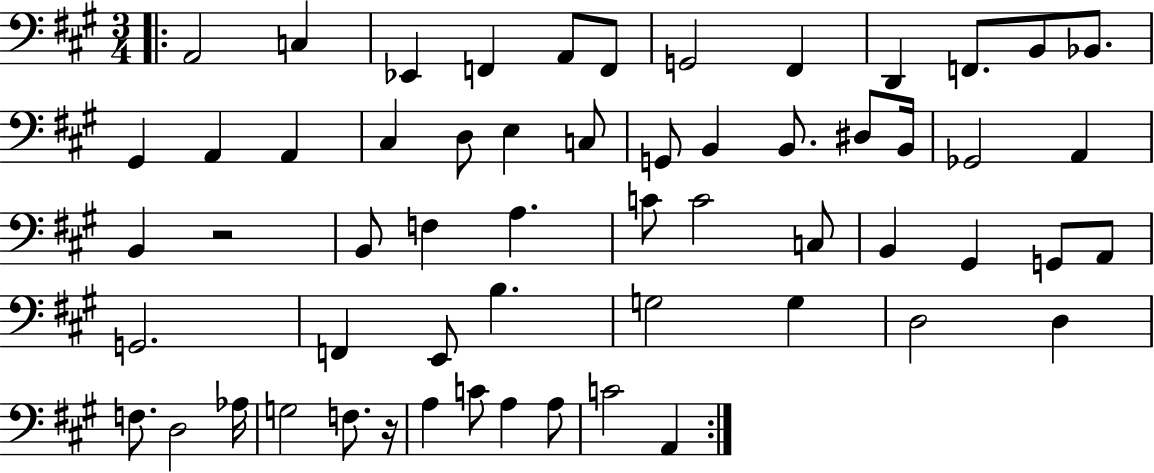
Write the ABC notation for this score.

X:1
T:
M:3/4
L:1/8
K:A clef=bass
|: A,,4 =C,2 | _E,,2 =F,,2 A,, =F,, | =G,,4 F,,2 | D,,2 =F,,3/2 B,, _B,,3/2 |
G,,2 A,,2 A,,2 | C,2 D, E,2 =C, | =G,, B,,2 B,,3/2 ^D, B,,/2 | _G,,4 A,,2 |
B,,2 z4 | B,, =F,2 A,3 | =C =C4 =C, | B,,2 G,,2 =G,, A,, |
=G,,6 | =F,,2 E,, B,3 | =G,4 =G,2 | D,4 D,2 |
=F,3/2 D,4 _A,/2 | =G,4 =F,3/2 z/2 | A,2 =C A,2 A, | =C4 A,,2 :|